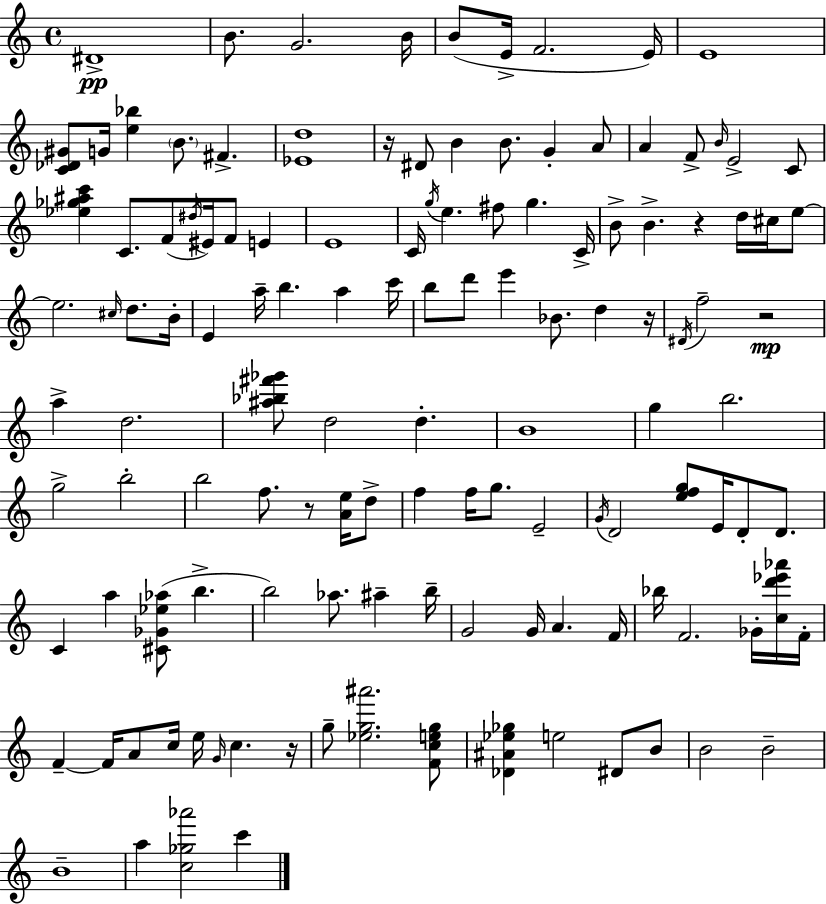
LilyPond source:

{
  \clef treble
  \time 4/4
  \defaultTimeSignature
  \key c \major
  dis'1->\pp | b'8. g'2. b'16 | b'8( e'16-> f'2. e'16) | e'1 | \break <c' des' gis'>8 g'16 <e'' bes''>4 \parenthesize b'8. fis'4.-> | <ees' d''>1 | r16 dis'8 b'4 b'8. g'4-. a'8 | a'4 f'8-> \grace { b'16 } e'2-> c'8 | \break <ees'' ges'' ais'' c'''>4 c'8. f'8( \acciaccatura { dis''16 } eis'16) f'8 e'4 | e'1 | c'16 \acciaccatura { g''16 } e''4. fis''8 g''4. c'16-> | b'8-> b'4.-> r4 d''16 cis''16 e''8~ | \break e''2. \grace { cis''16 } d''8. b'16-. | e'4 a''16-- b''4. a''4 c'''16 | b''8 d'''8 e'''4 bes'8. d''4 r16 | \acciaccatura { dis'16 } f''2-- r2\mp | \break a''4-> d''2. | <ais'' bes'' fis''' ges'''>8 d''2 d''4.-. | b'1 | g''4 b''2. | \break g''2-> b''2-. | b''2 f''8. r8 <a' e''>16 d''8-> | f''4 f''16 g''8. e'2-- | \acciaccatura { g'16 } d'2 <e'' f'' g''>8 e'16 d'8-. d'8. | \break c'4 a''4 <cis' ges' ees'' aes''>8( b''4.-> | b''2) aes''8. ais''4-- b''16-- | g'2 g'16 a'4. f'16 | bes''16 f'2. ges'16-. <c'' d''' ees''' aes'''>16 f'16-. | \break f'4--~ f'16 a'8 c''16 e''16 \grace { g'16 } c''4. r16 | g''8-- <ees'' g'' ais'''>2. <f' c'' e'' g''>8 | <des' ais' ees'' ges''>4 e''2 dis'8 b'8 | b'2 b'2-- | \break b'1-- | a''4 <c'' ges'' aes'''>2 c'''4 | \bar "|."
}